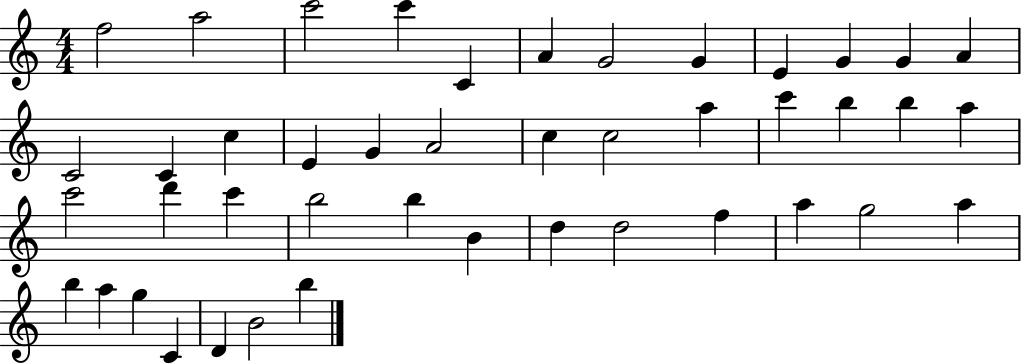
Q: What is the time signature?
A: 4/4